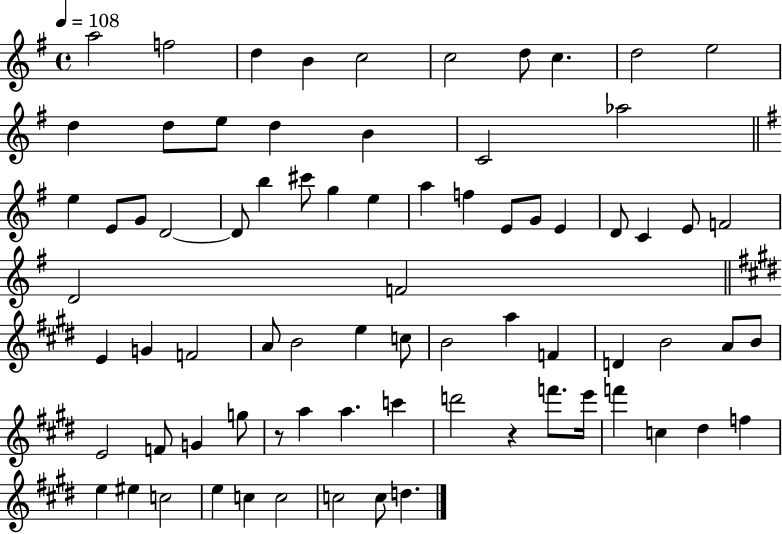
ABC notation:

X:1
T:
M:C
L:1/8
Q:1/4=108
K:G
a4 =f4 | d2 B2 c4 | c4 d c3 | d4 e4 |
d2 d e d2 B2 | C4 _a4 ||
K:G
e2 E G D4- | D b2 ^c' g2 e2 | a2 =f2 E G E2 | D C2 E =F4 |
D4 =F4 ||
K:E
E2 =G2 =F4 | A B4 e2 =c | B4 a2 =F2 | =D2 B4 A B |
E4 =F =G2 =g | z a2 a3 =c'2 | =d'4 z2 =f'3/2 e'/2 | =f'2 =c2 d2 =f2 |
e2 ^e2 =c4 | e2 =c2 =c4 | =c4 =c =d3 |]